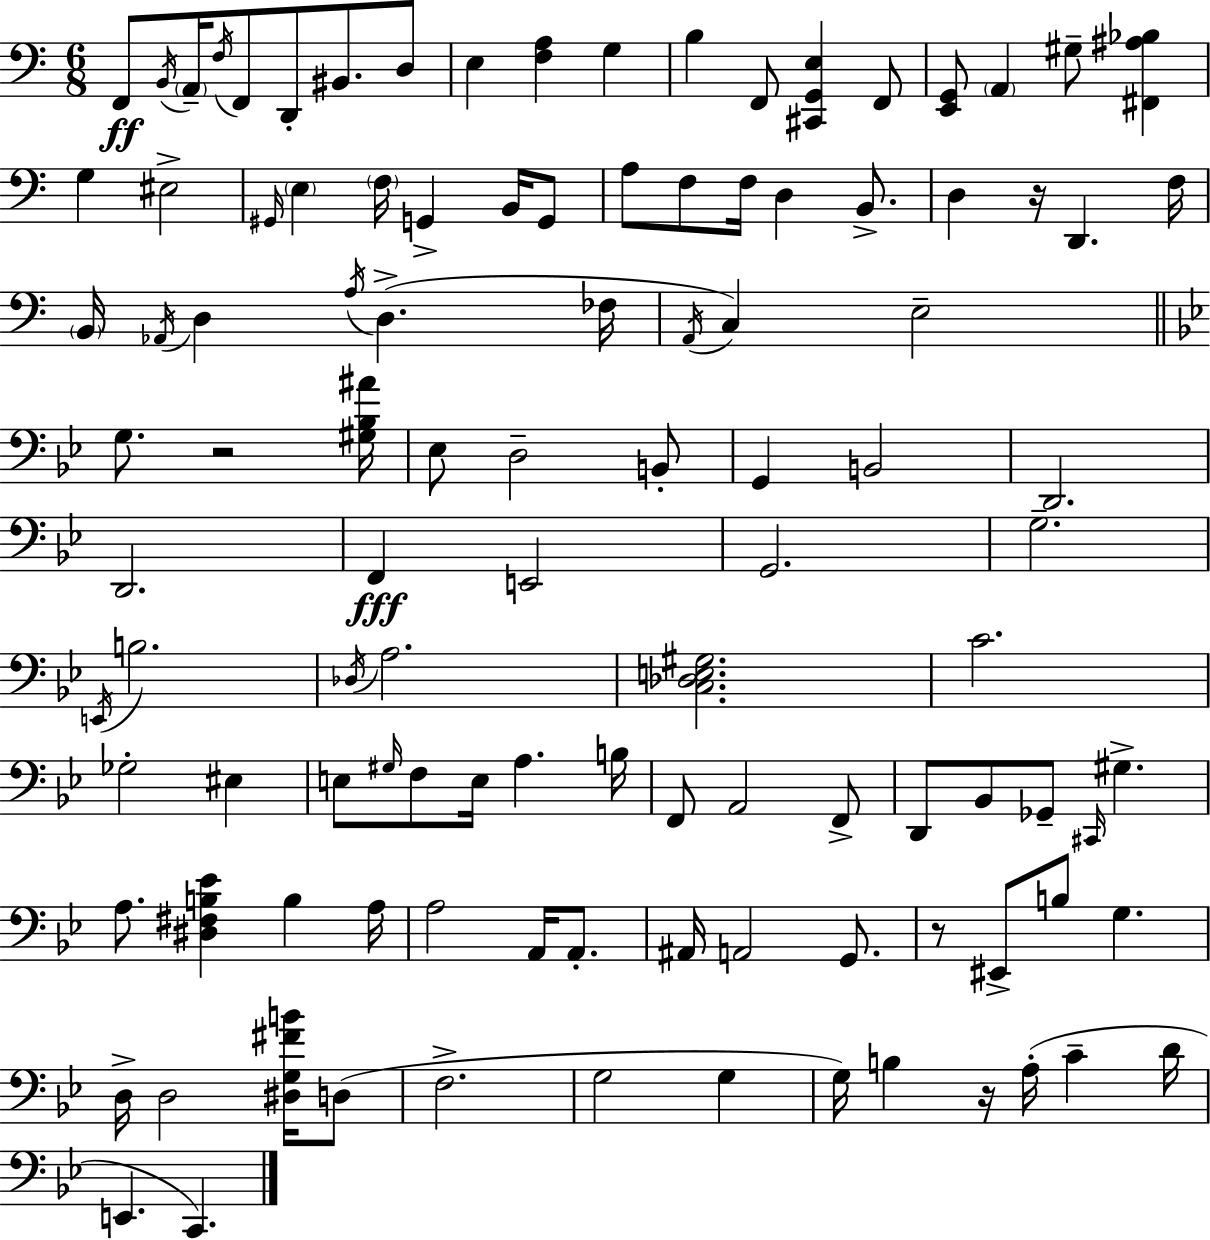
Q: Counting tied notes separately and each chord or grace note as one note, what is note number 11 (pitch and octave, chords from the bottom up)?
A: G3